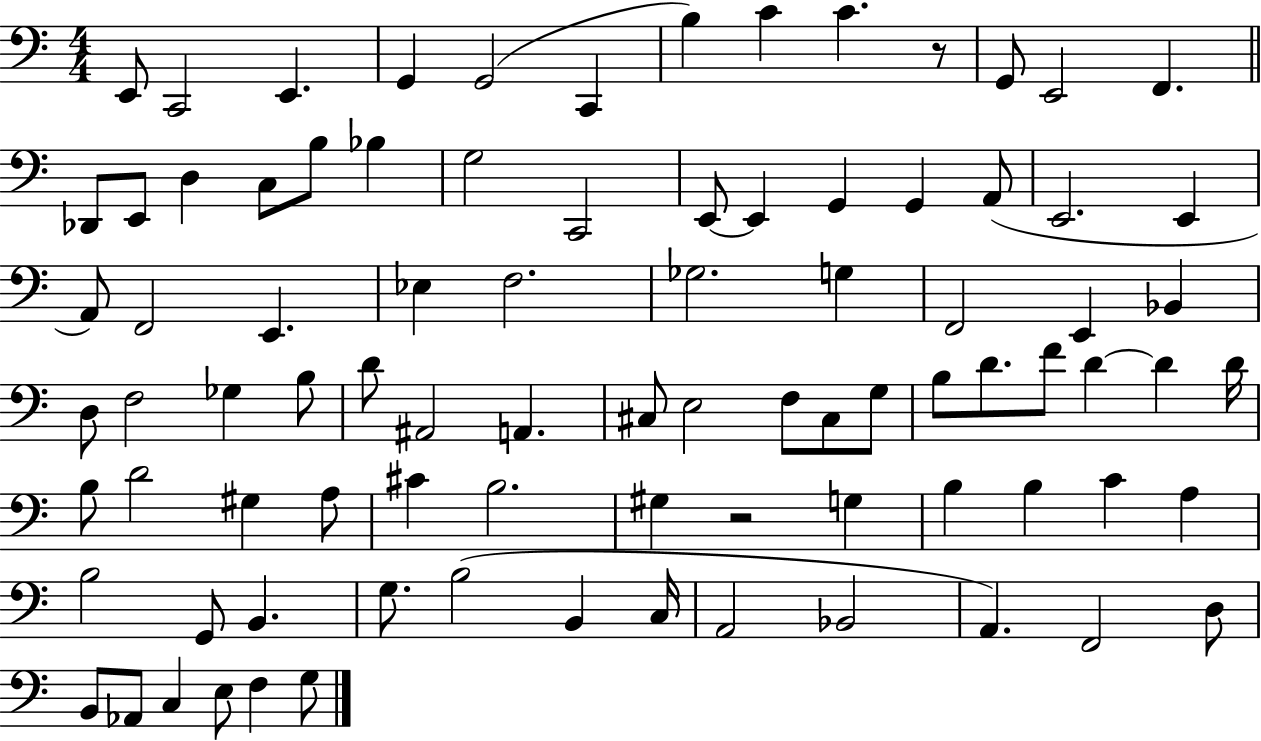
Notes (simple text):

E2/e C2/h E2/q. G2/q G2/h C2/q B3/q C4/q C4/q. R/e G2/e E2/h F2/q. Db2/e E2/e D3/q C3/e B3/e Bb3/q G3/h C2/h E2/e E2/q G2/q G2/q A2/e E2/h. E2/q A2/e F2/h E2/q. Eb3/q F3/h. Gb3/h. G3/q F2/h E2/q Bb2/q D3/e F3/h Gb3/q B3/e D4/e A#2/h A2/q. C#3/e E3/h F3/e C#3/e G3/e B3/e D4/e. F4/e D4/q D4/q D4/s B3/e D4/h G#3/q A3/e C#4/q B3/h. G#3/q R/h G3/q B3/q B3/q C4/q A3/q B3/h G2/e B2/q. G3/e. B3/h B2/q C3/s A2/h Bb2/h A2/q. F2/h D3/e B2/e Ab2/e C3/q E3/e F3/q G3/e